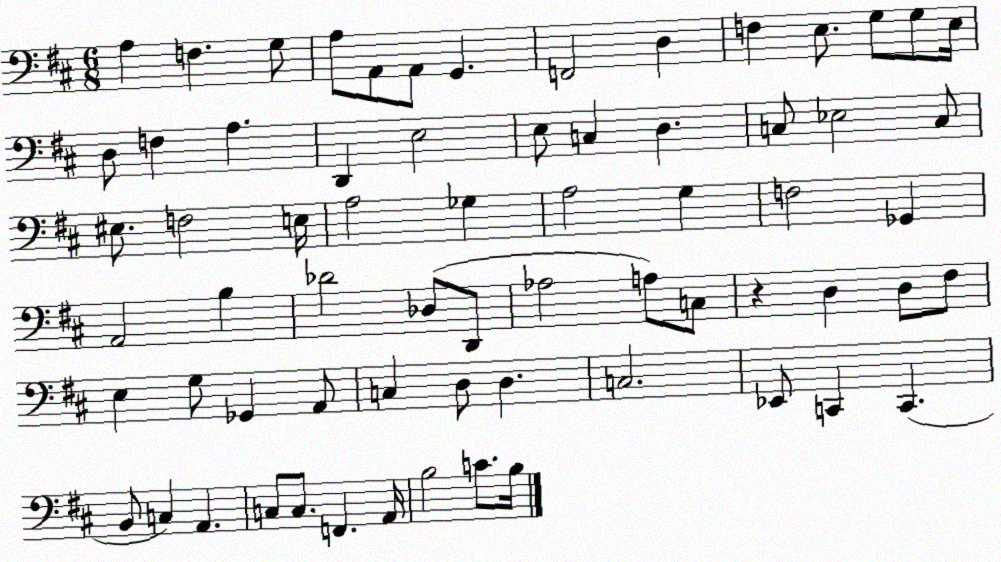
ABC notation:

X:1
T:
M:6/8
L:1/8
K:D clef=bass
A,2 =F,3 G, | A, A,, A,, G,,3 | =F,,4 D,2 | =F,2 E,3/2 G, G, E,/2 |
D, =F,2 A,3 | D,,2 E,4 | E, =C,2 D,3 | =C, _E,4 =C, |
^E,3/2 =F,4 =E,/2 | A,4 _G,2 | A,4 G,2 | =F,4 _G,,2 |
A,,4 B,2 | _D4 (_D, =D,, | _A,4 =A,) =C, | z2 D,2 D, F, |
E,2 G, _G,,2 A,, | =C,2 D, D,3 | =C,6 | _E,, =C,,2 (=C,,3 |
B,, =C,2) A,,3 | =C, =C,3/2 =F,,3 A,,/2 | B,4 =C3/2 B,/2 |]